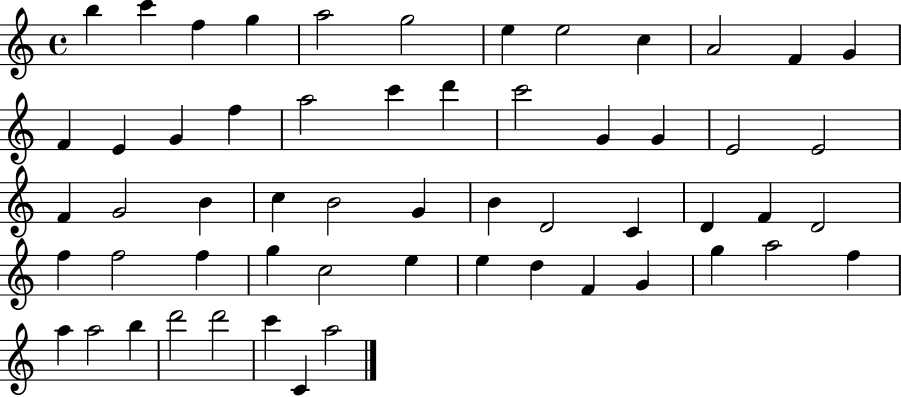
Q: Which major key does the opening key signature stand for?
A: C major